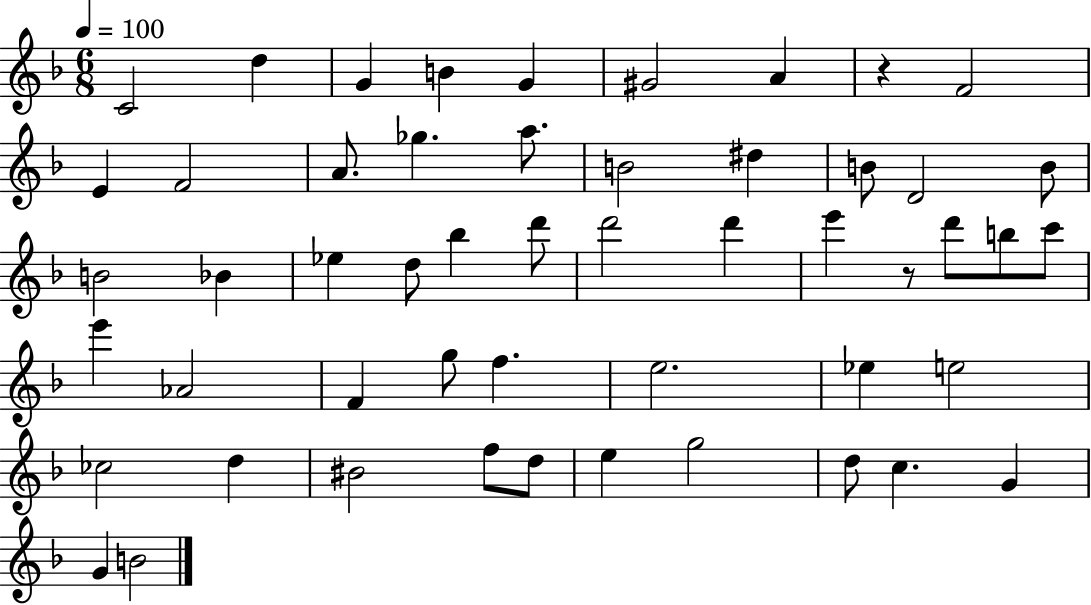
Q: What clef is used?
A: treble